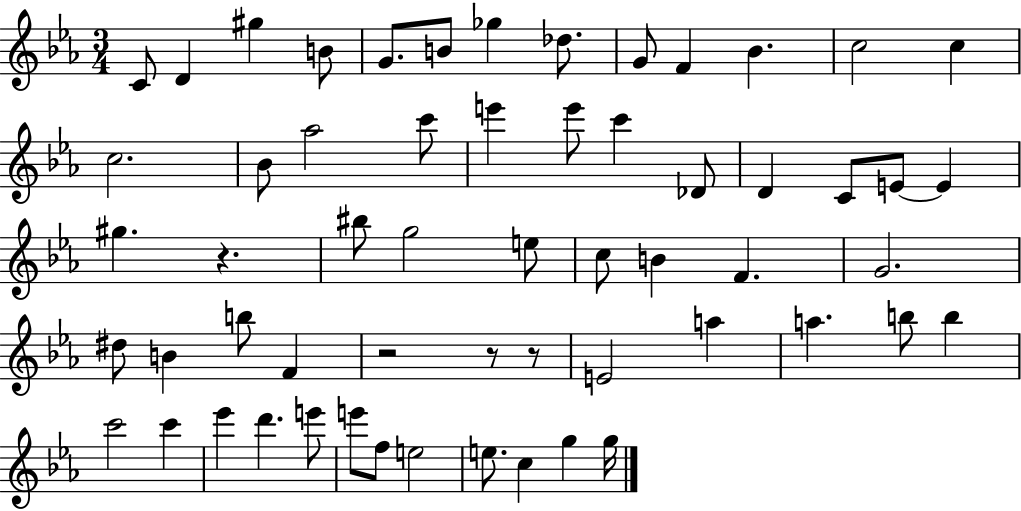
C4/e D4/q G#5/q B4/e G4/e. B4/e Gb5/q Db5/e. G4/e F4/q Bb4/q. C5/h C5/q C5/h. Bb4/e Ab5/h C6/e E6/q E6/e C6/q Db4/e D4/q C4/e E4/e E4/q G#5/q. R/q. B#5/e G5/h E5/e C5/e B4/q F4/q. G4/h. D#5/e B4/q B5/e F4/q R/h R/e R/e E4/h A5/q A5/q. B5/e B5/q C6/h C6/q Eb6/q D6/q. E6/e E6/e F5/e E5/h E5/e. C5/q G5/q G5/s